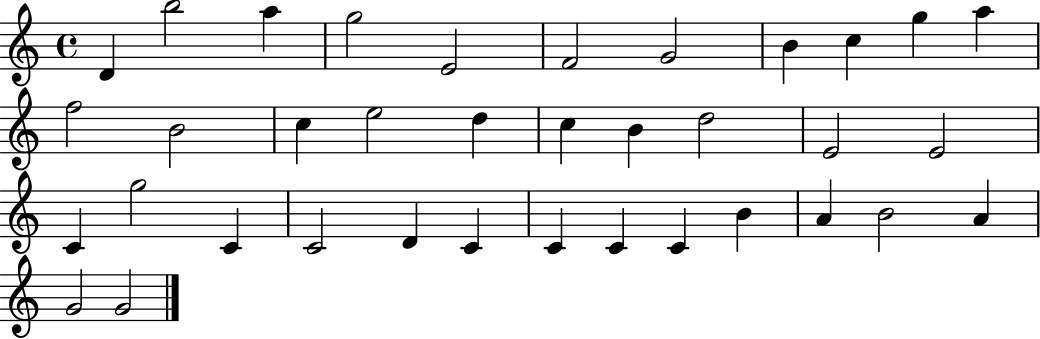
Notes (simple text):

D4/q B5/h A5/q G5/h E4/h F4/h G4/h B4/q C5/q G5/q A5/q F5/h B4/h C5/q E5/h D5/q C5/q B4/q D5/h E4/h E4/h C4/q G5/h C4/q C4/h D4/q C4/q C4/q C4/q C4/q B4/q A4/q B4/h A4/q G4/h G4/h